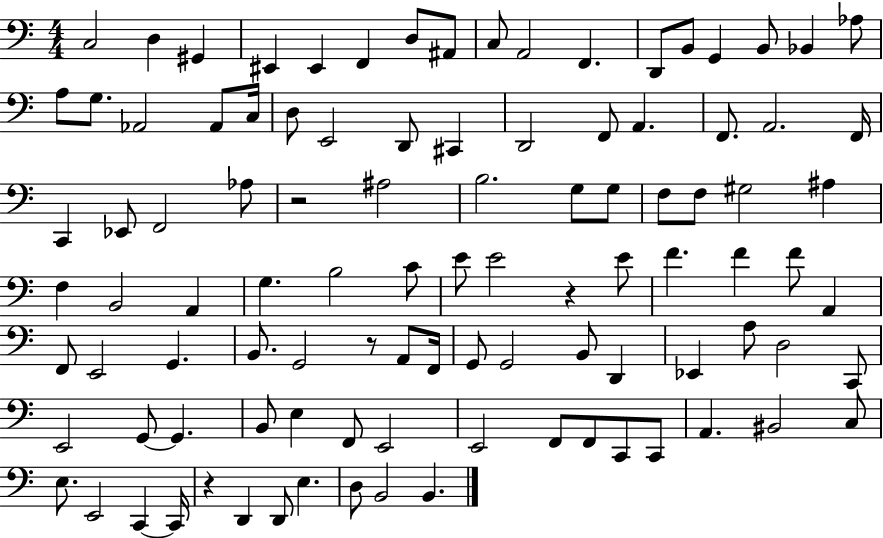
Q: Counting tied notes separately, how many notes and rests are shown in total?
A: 101